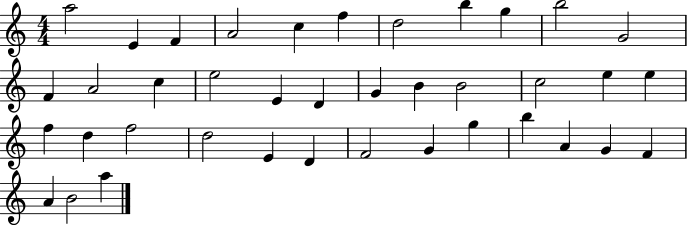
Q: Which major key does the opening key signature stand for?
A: C major